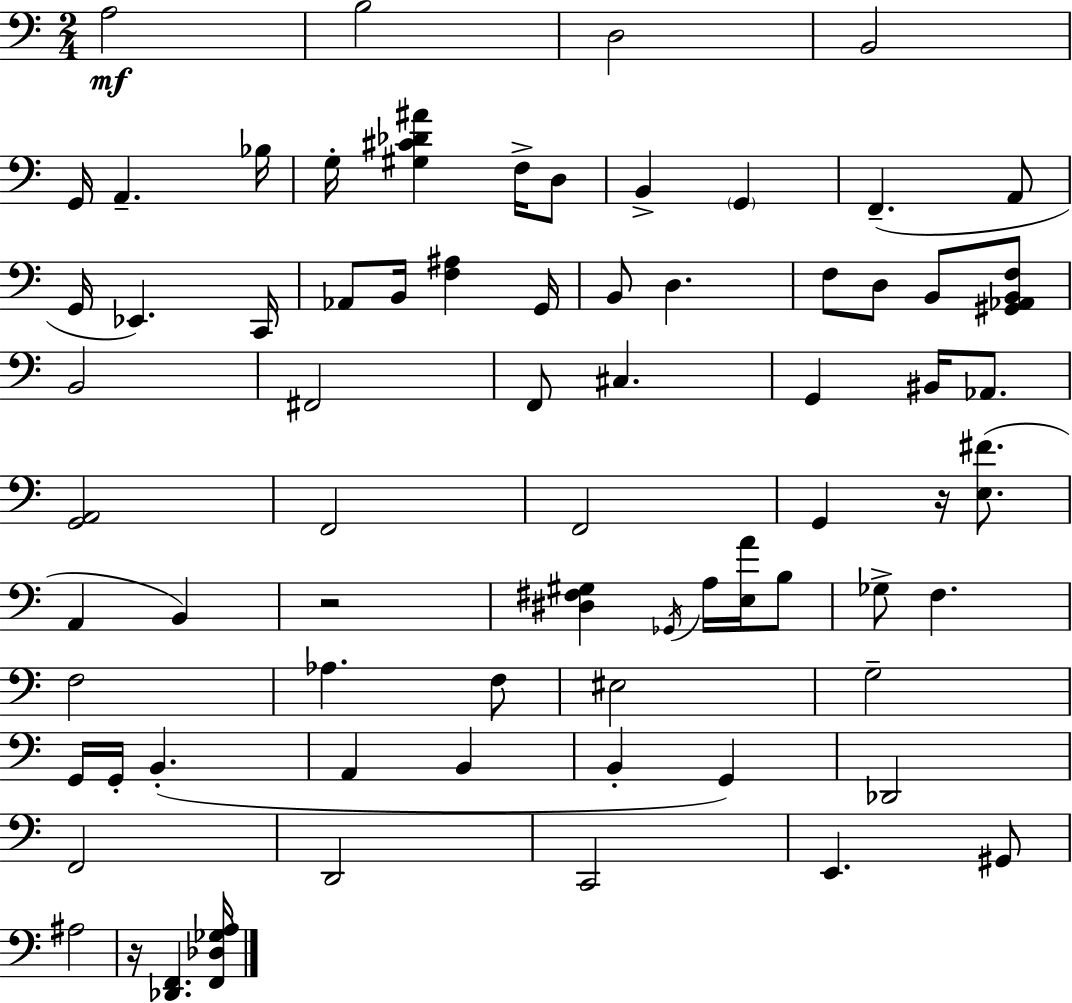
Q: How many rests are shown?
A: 3